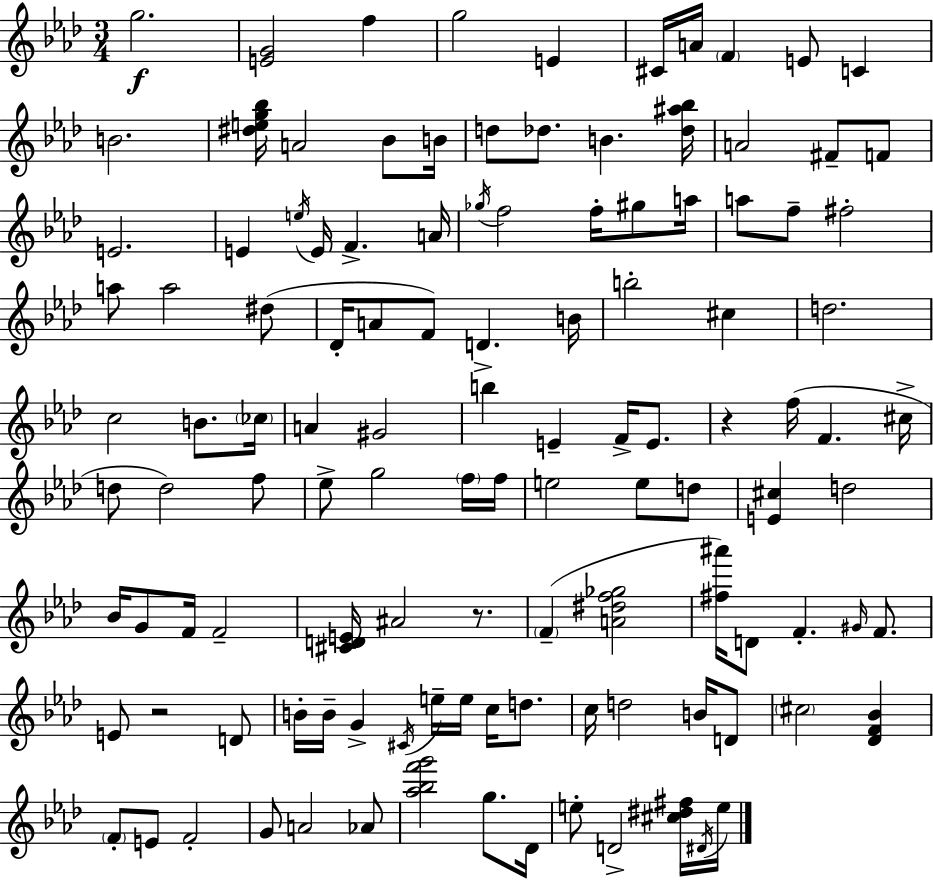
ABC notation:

X:1
T:
M:3/4
L:1/8
K:Fm
!f!g6 | [=EG]4 f2 | g4 =E2 | ^C/2 =A/2 F2 =E =C2 |
=B6 | [^d=egb]/2 =A4 B =B/2 | =d _d3/2 =B3 [_d^a_b]/2 | =A4 !tenuto!^F =F |
=E6 | =E2 {/=e/2} =E/2 !accent!F3 =A/2 | {/_g/2} f4 .f/2 ^g =a/2 | =a !tenuto!f .^f4 |
=a =a4 (^d | .D/2 =A F) !accent!=D3 =B/2 | .=b4 ^c2 | =d6 |
c4 =B3/2 _c/2 | =A2 ^G4 | =b2 !tenuto!=E2 !accent!F/2 =E3/2 | z2 (f/2 F3 !accent!^c/2 |
=d =d4) f | !accent!e g4 f/2 f/2 | =e4 =e =d | [=E^c]2 =d4 |
B/2 G F/2 !tenuto!F4 | [^C=D=E]/2 ^A4 z3/2 | (!tenuto!F2 [=A^df_g]4 | [^f^a']/2) =D .=F3 {^G/2} =F3/2 |
=E z4 =D | .=B/2 !tenuto!=B/2 !accent!G2 {/^C/2} !tenuto!=e/2 =e/2 =c/2 =d3/2 | c/2 =d4 =B/2 =D | ^c4 [DFB]2 |
.F =E .F4 | G =A4 _A | [abf'g']4 g3/2 D/2 | .=e !accent!=D4 [^c^d^f]/2 {/^D/2} =e/2 |]